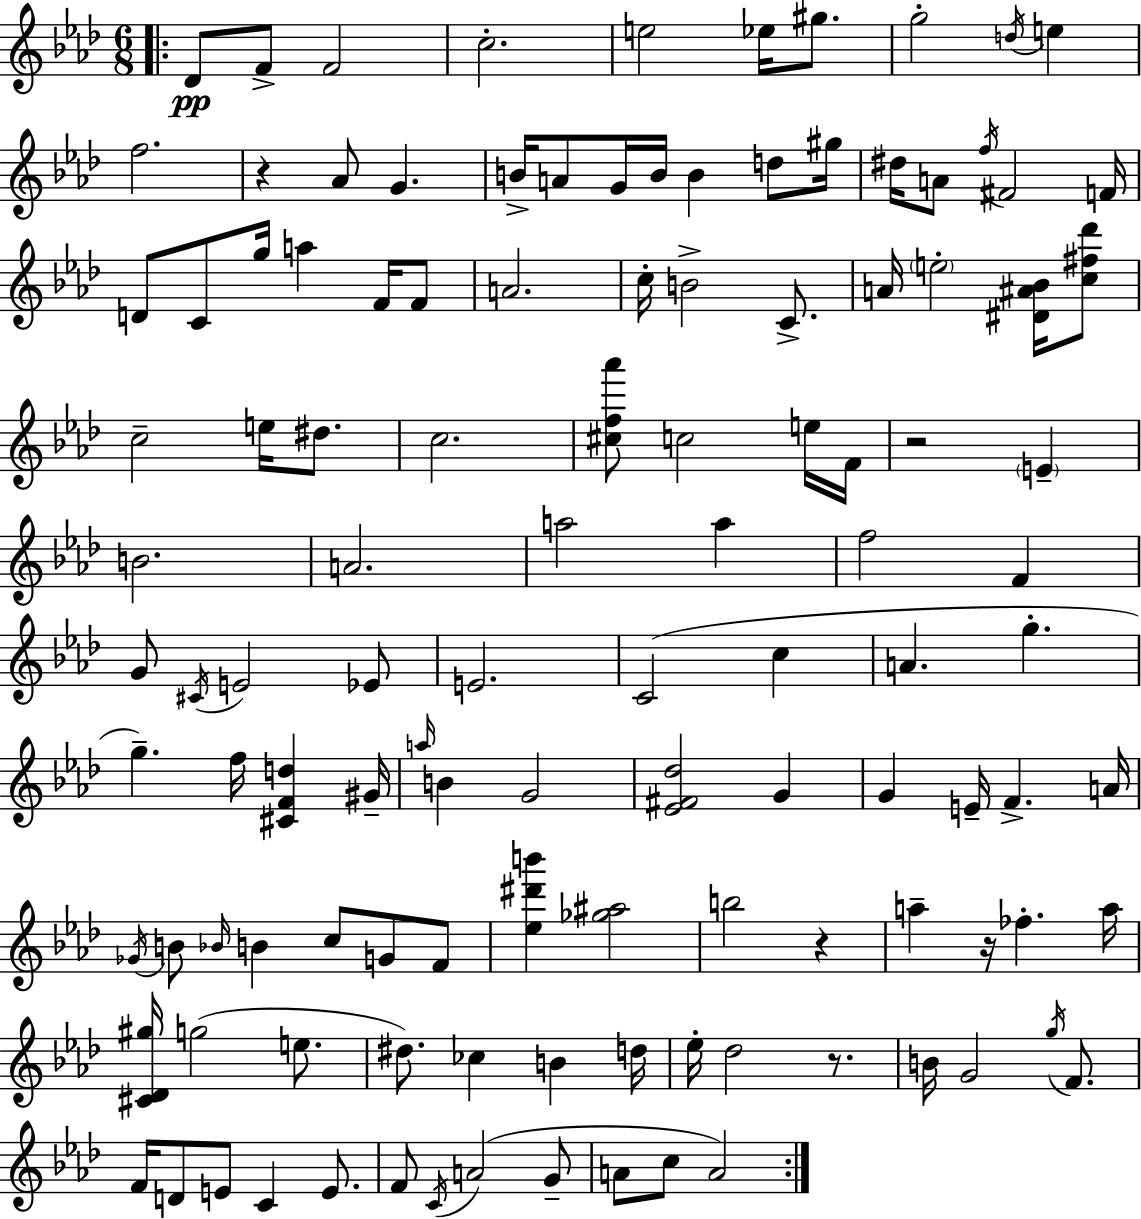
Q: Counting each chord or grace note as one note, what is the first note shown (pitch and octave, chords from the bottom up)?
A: Db4